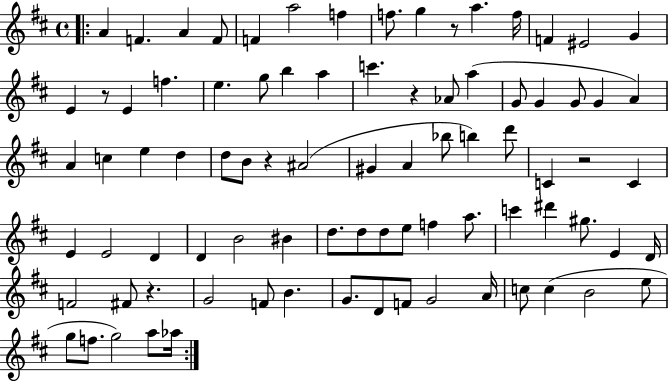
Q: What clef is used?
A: treble